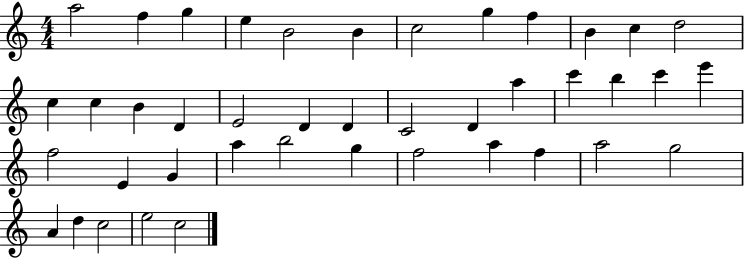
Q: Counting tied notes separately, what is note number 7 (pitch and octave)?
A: C5